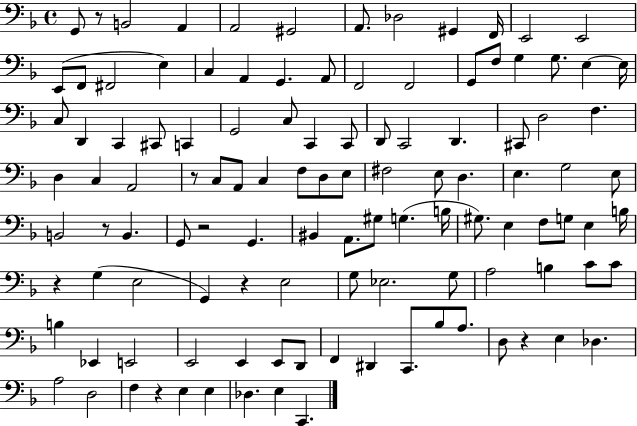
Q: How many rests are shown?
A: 8